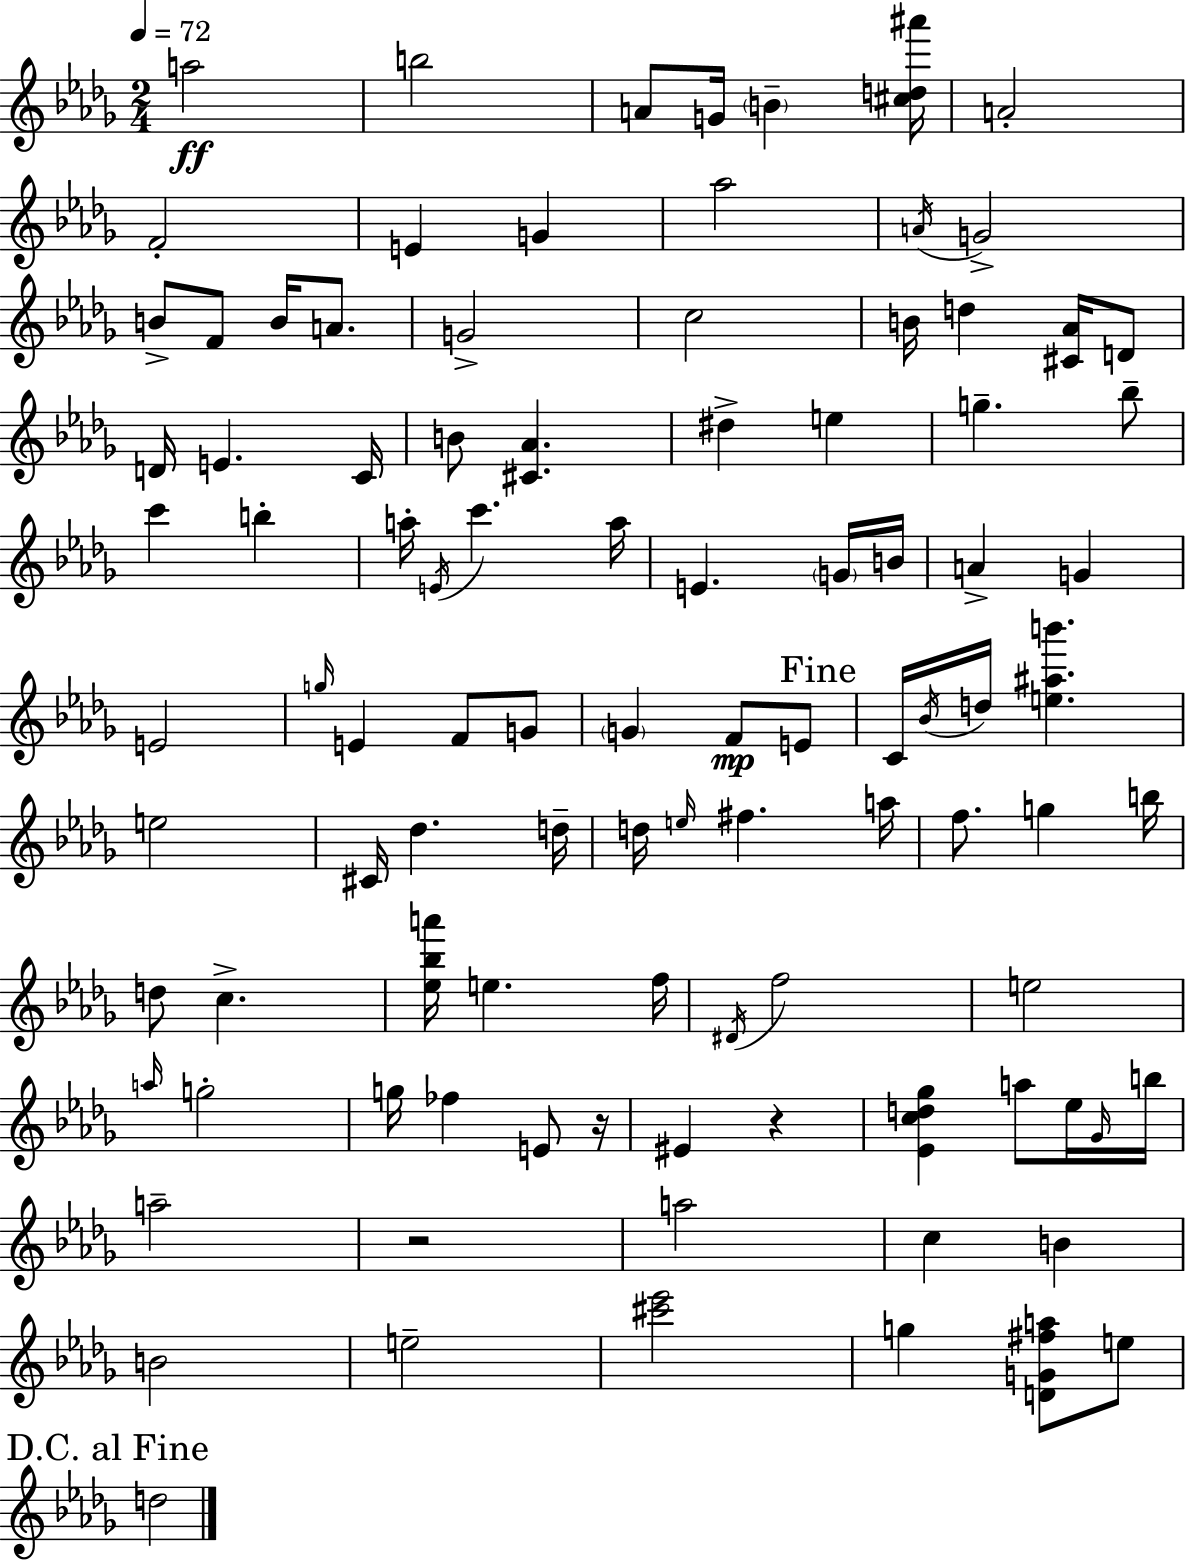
X:1
T:
M:2/4
L:1/8
Q:1/4=72
K:Bbm
!ff!=a4 | =b4 | =A =G/2 !tenuto!=B2 [^c=d^a']/2 | .=A4 |
.F4 | =E2 =G2 | a4 | {/=A/2} !accent!=G4 |
!accent!=B F =B/2 =A3/2 | !accent!=G4 | c4 | =B/2 =d2 [^CA]/2 =D |
=D/2 =E3 C/2 | =B [^CA]3 | !accent!^d2 =e2 | !tenuto!=g3 !tenuto!b |
c'2 .=b2 | .=a/2 {/=E/2} c'3 =a/2 | =E3 =G/2 =B/2 | !accent!=A2 =G2 |
=E4 | {=g/2} =E2 F =G | =G2 !mp!F =E "^Fine"| C/2 {/B/2} =d/2 [=e^a=b']3 |
=e4 | ^C/2 d3 !tenuto!=d/2 | =d/2 {=e/2} ^f3 =a/2 | f3/2 =g2 =b/2 |
=d !accent!c3 | [eb=a']/2 =e3 f/2 | {/^D/2} f4 | =e4 |
{=a/2} .=g4 | =g/2 _f2 =E z/2 | ^E2 z2 | [Ec=dg]2 =a e/2 {G/2} =b/2 |
!tenuto!=a4 | z4 | =a4 | c2 =B2 |
=B4 | !tenuto!=e4 | [^c'e']4 | =g2 [=D=G^f=a] =e |
=d4 "^D.C. al Fine"|]